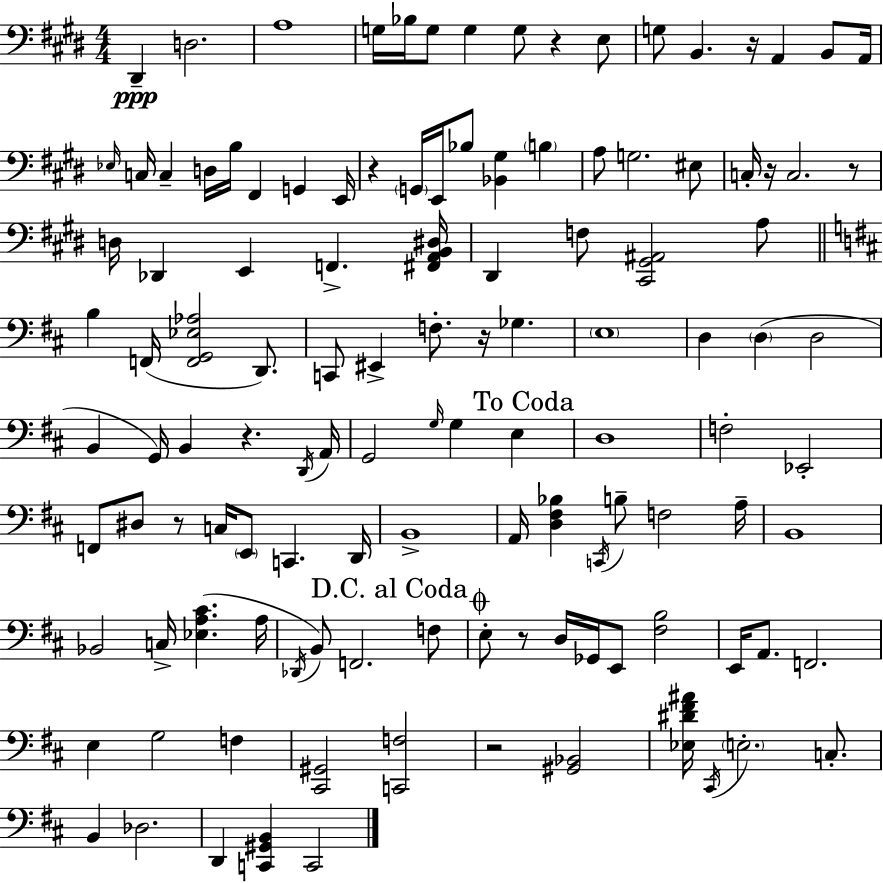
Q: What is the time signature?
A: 4/4